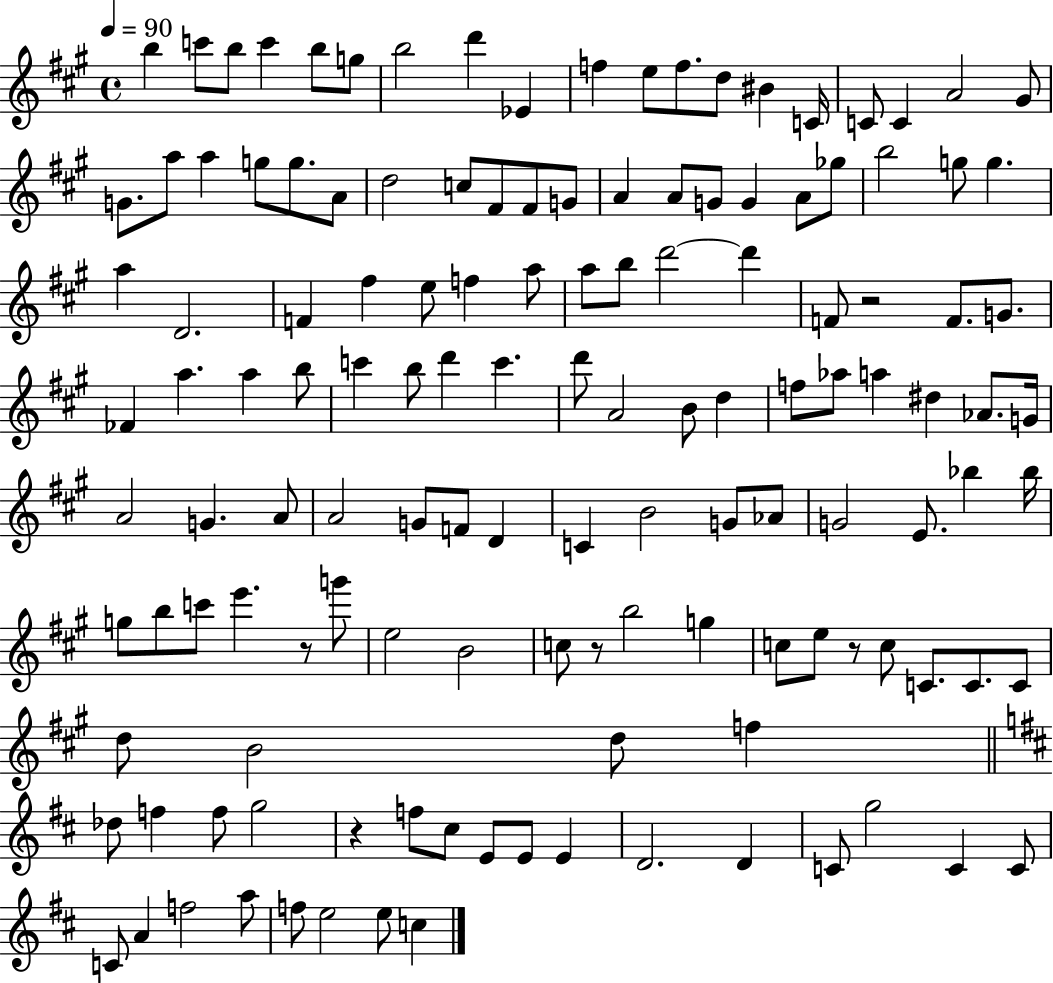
X:1
T:
M:C
L:1/8
Q:1/4=90
K:A
b2 =c' b =c'2 b =g | b4 d'2 _E2 | =f2 e =f3/2 d ^B2 =C/2 | =C =C2 A4 G |
=G3/2 a a2 =g =g3/2 A | d4 =c F F =G | A2 A =G =G2 A _g | b4 =g =g3 |
a2 D6 | =F2 ^f2 e =f2 a | a b d'4- d'2 | =F z4 =F3/2 =G3/2 |
_F2 a3 a2 b | =c'2 b d'2 =c'3 | d' A4 B d2 | =f _a =a2 ^d2 _A3/2 =G/2 |
A4 =G3 A | A4 =G =F D2 | =C2 B4 =G _A | =G4 E3/2 _b2 _b/2 |
=g b =c' e'3 z =g' | e4 B4 | =c z b4 =g2 | =c e z =c =C3/2 =C3/2 =C |
d B4 d =f2 ||
K:D
_d =f2 =f g4 | z2 =f c E E E2 | D6 D2 | =C g4 =C2 =C |
=C A2 =f4 a | =f e4 e =c2 |]